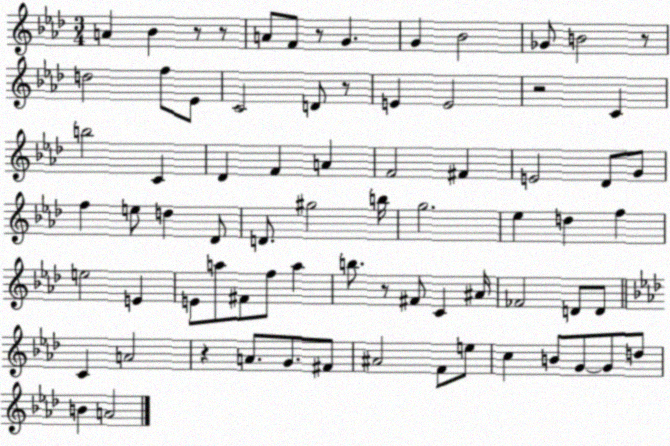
X:1
T:
M:3/4
L:1/8
K:Ab
=A2 B2 z z | =A F z G3 | G2 B4 | _G =B4 z |
=d4 f E | C4 =D z | =E2 =E4 | z4 C2 |
=b4 C2 | D2 F2 =A2 | F4 ^F2 | =E4 D G |
f2 =e =d2 _D | =D3/2 ^g4 =b/2 | g6 | e2 =d2 f2 |
=e4 =E2 | =E =a ^F =f =a2 | =b3/2 z ^F C2 ^A/2 | _F4 =D =D ||
K:Fm
C2 =A4 | z2 =A3/2 G3/2 ^F | ^A4 F =e | c2 =B G- G =d |
=B2 =A4 |]